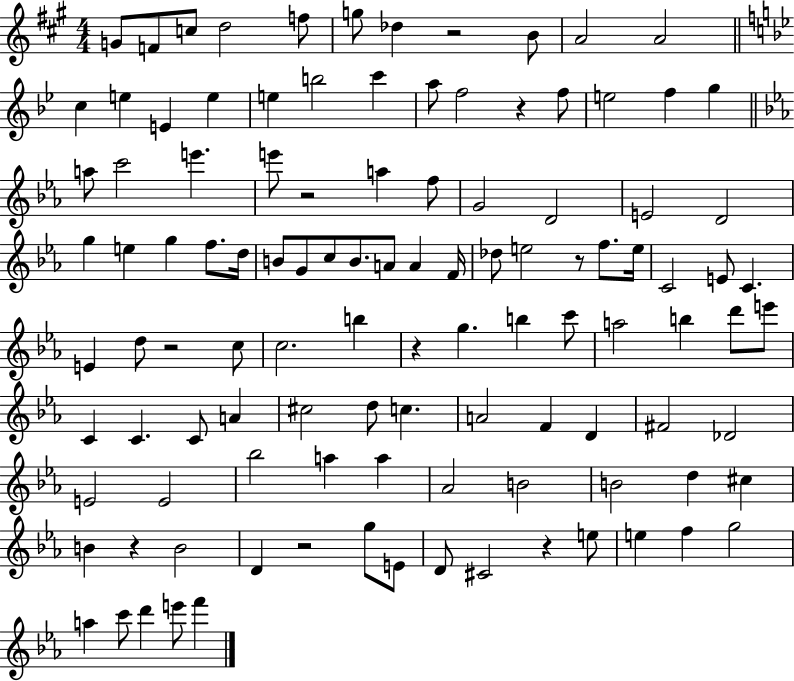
G4/e F4/e C5/e D5/h F5/e G5/e Db5/q R/h B4/e A4/h A4/h C5/q E5/q E4/q E5/q E5/q B5/h C6/q A5/e F5/h R/q F5/e E5/h F5/q G5/q A5/e C6/h E6/q. E6/e R/h A5/q F5/e G4/h D4/h E4/h D4/h G5/q E5/q G5/q F5/e. D5/s B4/e G4/e C5/e B4/e. A4/e A4/q F4/s Db5/e E5/h R/e F5/e. E5/s C4/h E4/e C4/q. E4/q D5/e R/h C5/e C5/h. B5/q R/q G5/q. B5/q C6/e A5/h B5/q D6/e E6/e C4/q C4/q. C4/e A4/q C#5/h D5/e C5/q. A4/h F4/q D4/q F#4/h Db4/h E4/h E4/h Bb5/h A5/q A5/q Ab4/h B4/h B4/h D5/q C#5/q B4/q R/q B4/h D4/q R/h G5/e E4/e D4/e C#4/h R/q E5/e E5/q F5/q G5/h A5/q C6/e D6/q E6/e F6/q